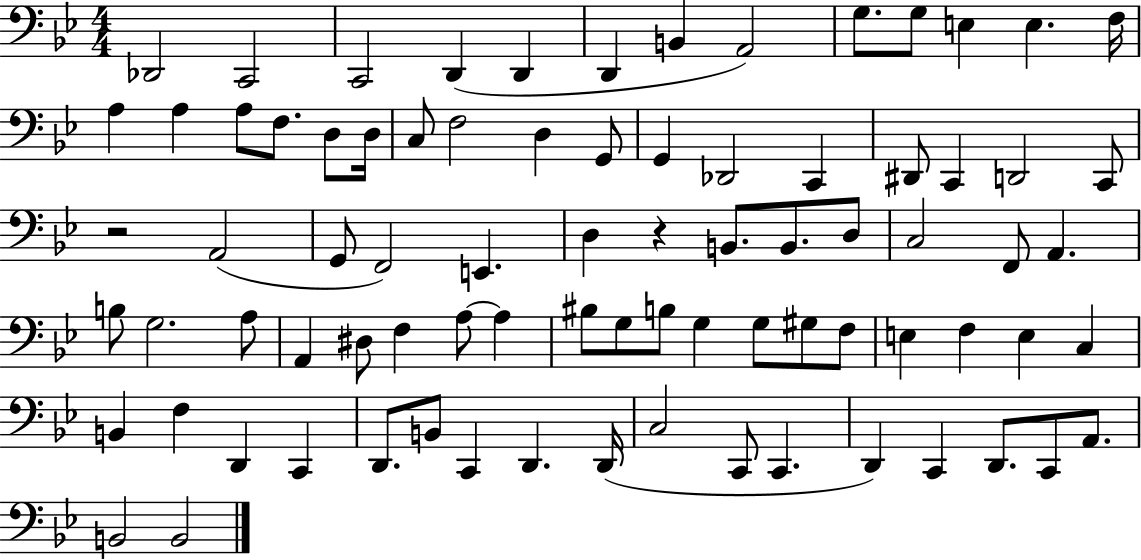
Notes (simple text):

Db2/h C2/h C2/h D2/q D2/q D2/q B2/q A2/h G3/e. G3/e E3/q E3/q. F3/s A3/q A3/q A3/e F3/e. D3/e D3/s C3/e F3/h D3/q G2/e G2/q Db2/h C2/q D#2/e C2/q D2/h C2/e R/h A2/h G2/e F2/h E2/q. D3/q R/q B2/e. B2/e. D3/e C3/h F2/e A2/q. B3/e G3/h. A3/e A2/q D#3/e F3/q A3/e A3/q B#3/e G3/e B3/e G3/q G3/e G#3/e F3/e E3/q F3/q E3/q C3/q B2/q F3/q D2/q C2/q D2/e. B2/e C2/q D2/q. D2/s C3/h C2/e C2/q. D2/q C2/q D2/e. C2/e A2/e. B2/h B2/h